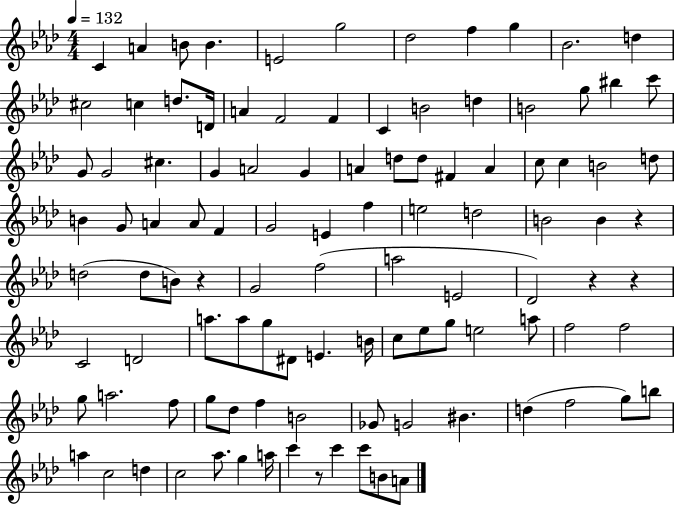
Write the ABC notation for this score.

X:1
T:
M:4/4
L:1/8
Q:1/4=132
K:Ab
C2 =A2 =B =B3 | =E4 g4 | d4 f2 g2 | B6 =d2 |
^c4 =c2 =d3/2 =D/2 | =A2 F4 F2 | C2 =B4 =d2 | =B4 g ^b2 c' |
G G4 ^c3 | G2 =A4 G2 | =A2 =d =d ^F2 =A2 | c c2 =B4 =d |
=B2 G =A2 =A F2 | G4 =E2 f2 | =e4 =d4 | =B4 =B2 z2 |
(=d4 =d =B) z2 | G4 (f4 | =a4 =E4 | D4) z2 z2 |
C4 =D4 | =a3/2 =a g ^D =E3 =B/2 | c e g =e4 =a | f4 f4 |
g =a6 f | g d f2 =B4 | _G =G4 ^B3 | (=d2 f4 g) =b |
=a2 c4 =d2 | c4 a3/2 g2 =a/2 | c'2 z c'2 c' =B =A |]